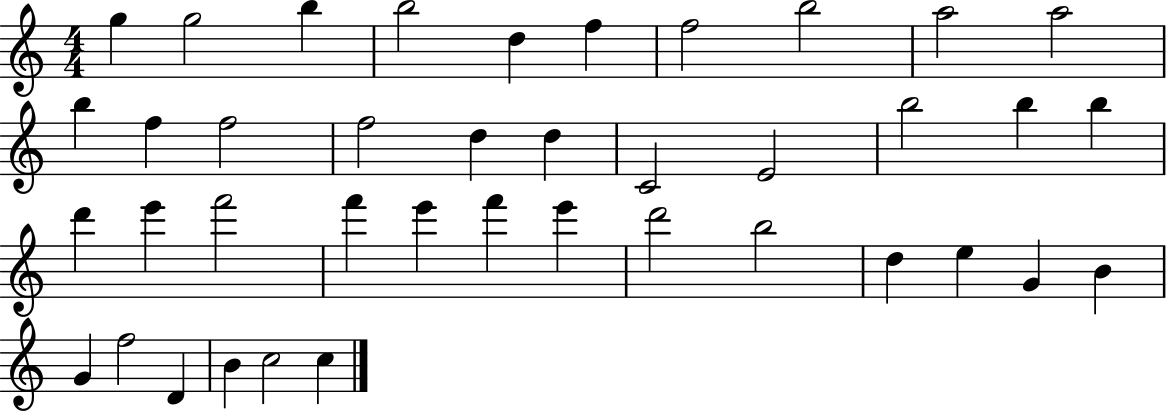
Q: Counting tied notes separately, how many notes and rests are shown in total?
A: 40